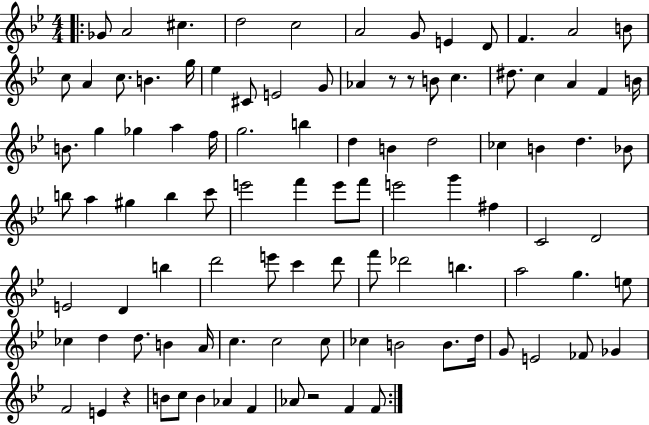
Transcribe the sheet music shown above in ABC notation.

X:1
T:
M:4/4
L:1/8
K:Bb
|: _G A4 ^c3 | d4 c4 | A4 G =E2 D | F3 A4 =B |
c A2 c3/2 =B3 g/2 | e2 ^C =E4 G | _A2 z z =B c3 | ^d3/2 c2 A2 F2 =B/2 |
=B3/2 g2 _g2 a2 f/2 | g6 =b2 | d2 =B2 d4 | _c2 =B2 d3 _B |
=b a2 ^g2 =b2 c' | =e'4 f'2 =e' f' | =e'4 g'2 ^f2 | C4 D4 |
=E4 D2 =b2 | d'4 =e' c'2 d' | f' _d'4 =b3 | a4 g3 =e |
_c2 d2 d3/2 =B2 A/2 | c3 c4 c | _c2 =B4 =B3/2 d/2 | G =E4 _F _G2 |
F4 =E2 z2 | =B c =B2 _A2 F2 | _A z4 F2 F :|